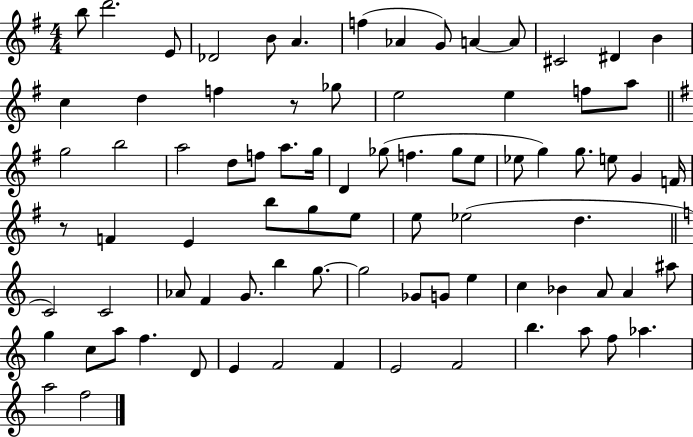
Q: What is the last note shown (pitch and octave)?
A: F5